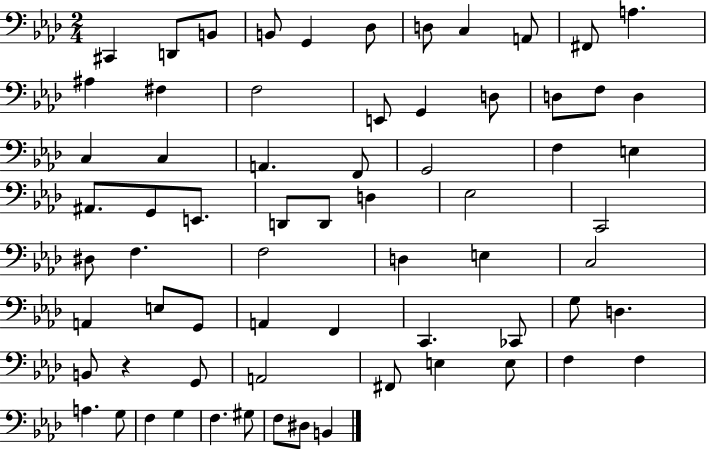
C#2/q D2/e B2/e B2/e G2/q Db3/e D3/e C3/q A2/e F#2/e A3/q. A#3/q F#3/q F3/h E2/e G2/q D3/e D3/e F3/e D3/q C3/q C3/q A2/q. F2/e G2/h F3/q E3/q A#2/e. G2/e E2/e. D2/e D2/e D3/q Eb3/h C2/h D#3/e F3/q. F3/h D3/q E3/q C3/h A2/q E3/e G2/e A2/q F2/q C2/q. Cb2/e G3/e D3/q. B2/e R/q G2/e A2/h F#2/e E3/q E3/e F3/q F3/q A3/q. G3/e F3/q G3/q F3/q. G#3/e F3/e D#3/e B2/q